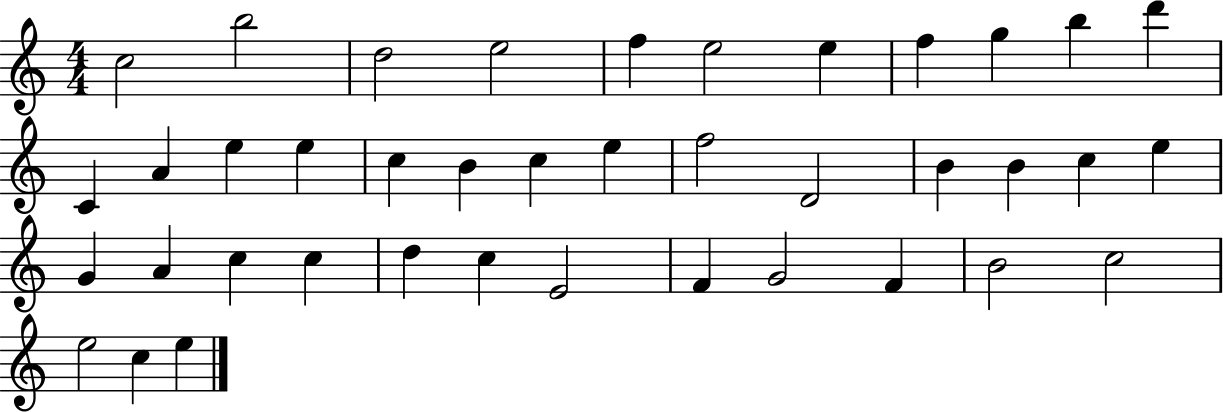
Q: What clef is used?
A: treble